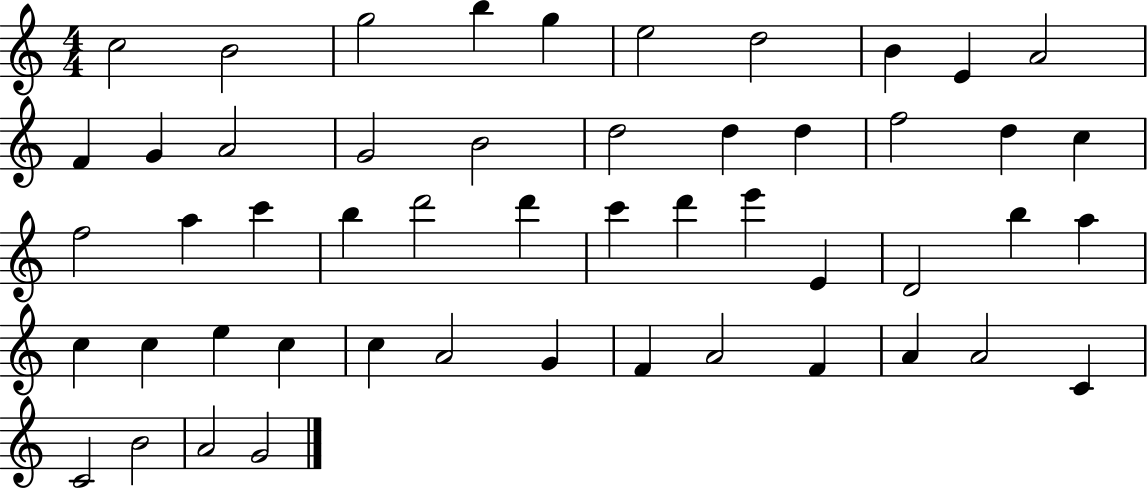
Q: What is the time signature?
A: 4/4